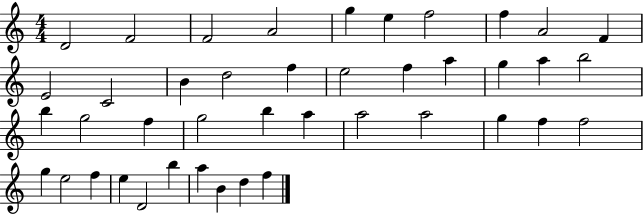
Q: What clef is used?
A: treble